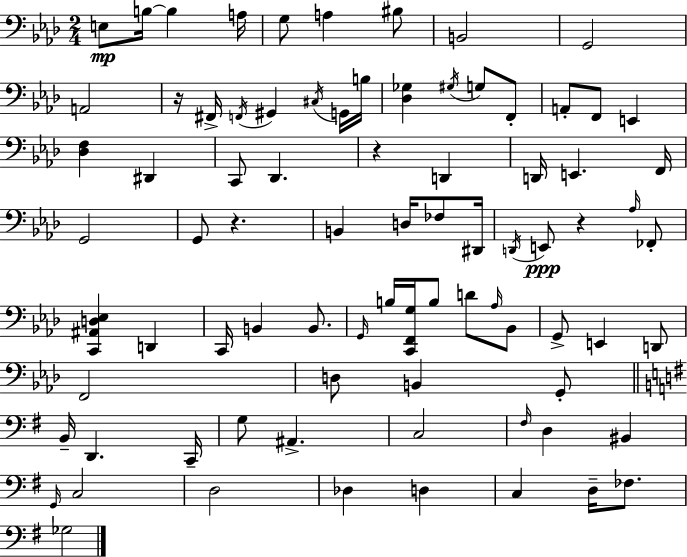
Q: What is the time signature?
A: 2/4